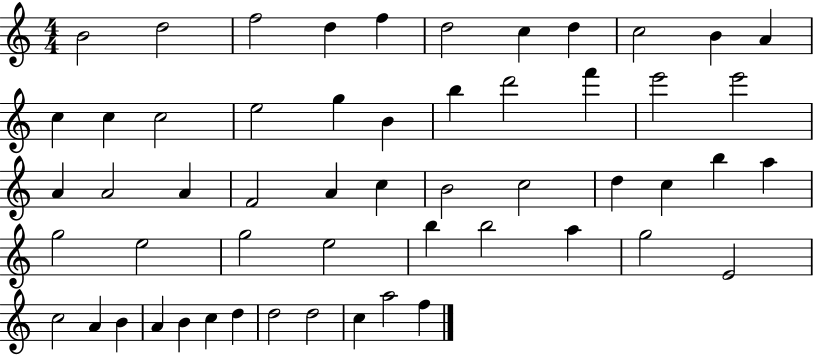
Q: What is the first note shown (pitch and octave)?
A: B4